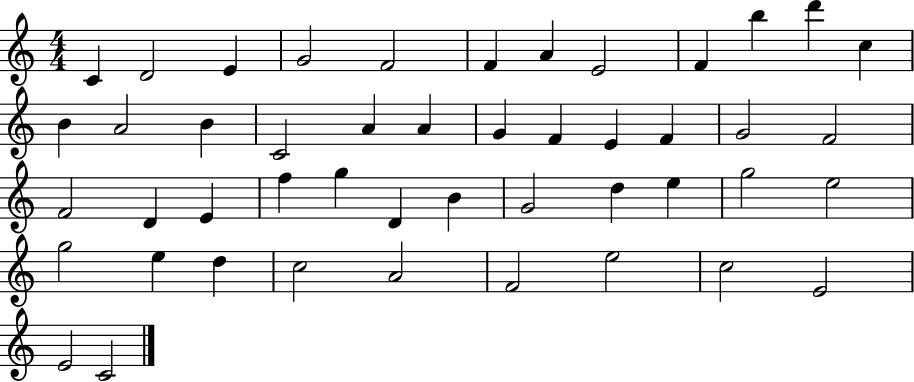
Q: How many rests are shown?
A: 0